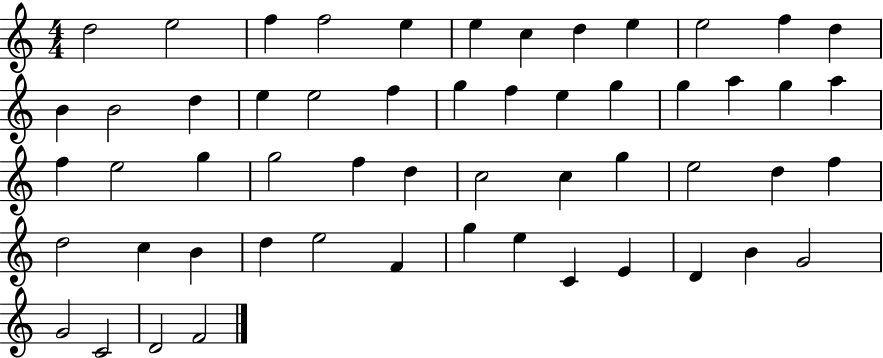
{
  \clef treble
  \numericTimeSignature
  \time 4/4
  \key c \major
  d''2 e''2 | f''4 f''2 e''4 | e''4 c''4 d''4 e''4 | e''2 f''4 d''4 | \break b'4 b'2 d''4 | e''4 e''2 f''4 | g''4 f''4 e''4 g''4 | g''4 a''4 g''4 a''4 | \break f''4 e''2 g''4 | g''2 f''4 d''4 | c''2 c''4 g''4 | e''2 d''4 f''4 | \break d''2 c''4 b'4 | d''4 e''2 f'4 | g''4 e''4 c'4 e'4 | d'4 b'4 g'2 | \break g'2 c'2 | d'2 f'2 | \bar "|."
}